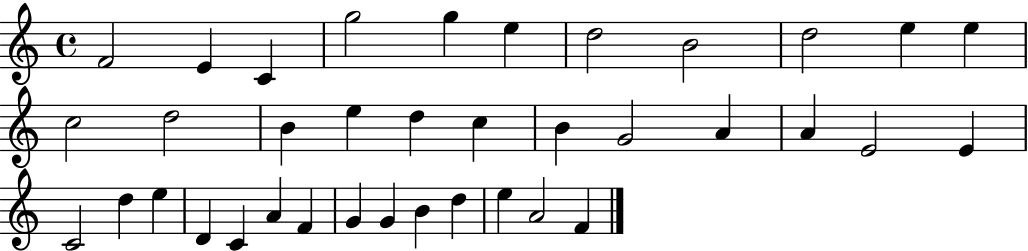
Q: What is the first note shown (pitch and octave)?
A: F4